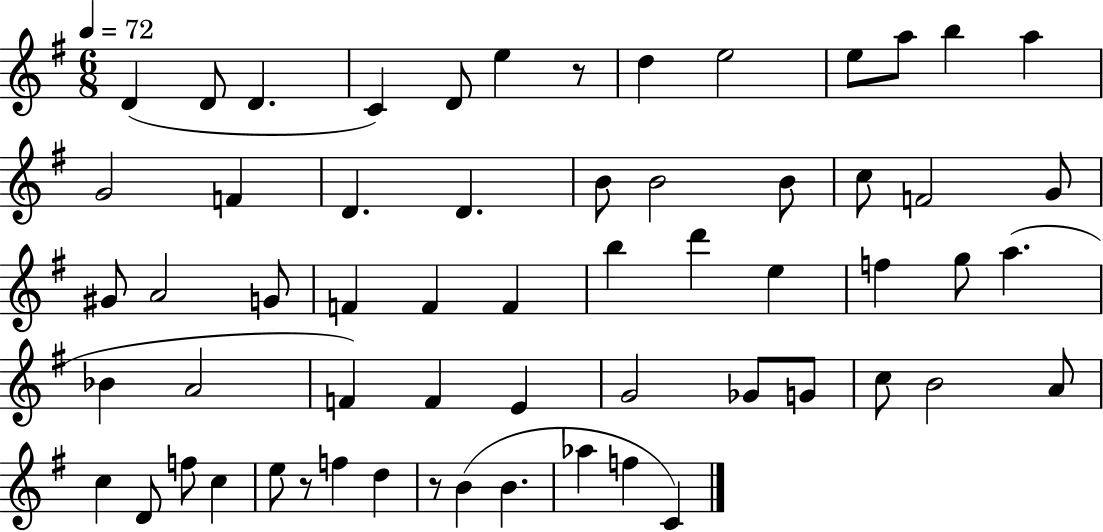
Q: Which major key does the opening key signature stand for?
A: G major